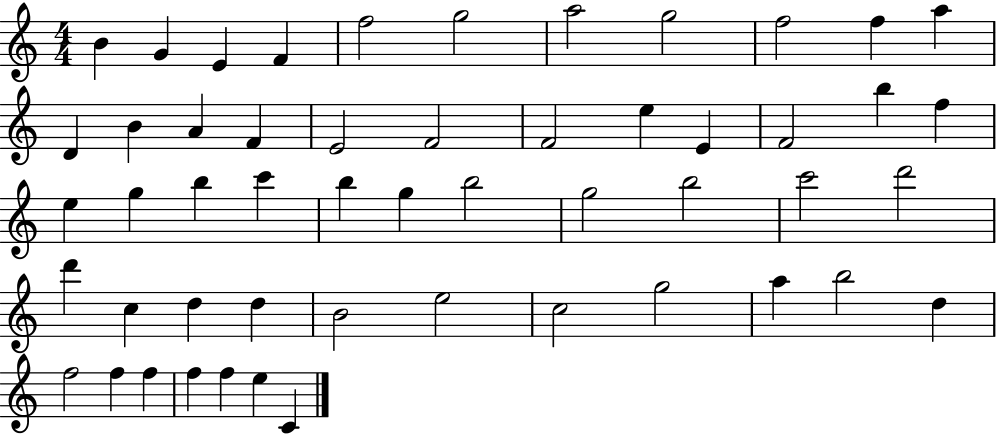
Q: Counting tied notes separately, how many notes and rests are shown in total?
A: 52